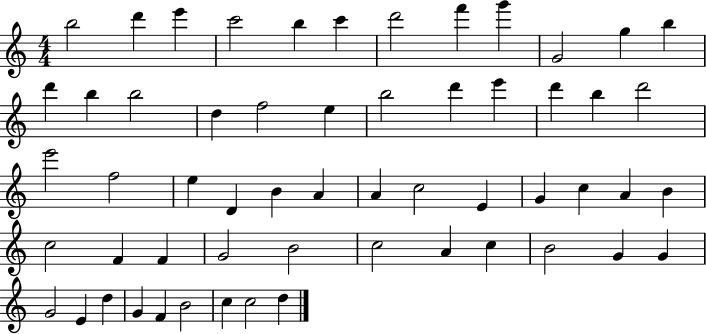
{
  \clef treble
  \numericTimeSignature
  \time 4/4
  \key c \major
  b''2 d'''4 e'''4 | c'''2 b''4 c'''4 | d'''2 f'''4 g'''4 | g'2 g''4 b''4 | \break d'''4 b''4 b''2 | d''4 f''2 e''4 | b''2 d'''4 e'''4 | d'''4 b''4 d'''2 | \break e'''2 f''2 | e''4 d'4 b'4 a'4 | a'4 c''2 e'4 | g'4 c''4 a'4 b'4 | \break c''2 f'4 f'4 | g'2 b'2 | c''2 a'4 c''4 | b'2 g'4 g'4 | \break g'2 e'4 d''4 | g'4 f'4 b'2 | c''4 c''2 d''4 | \bar "|."
}